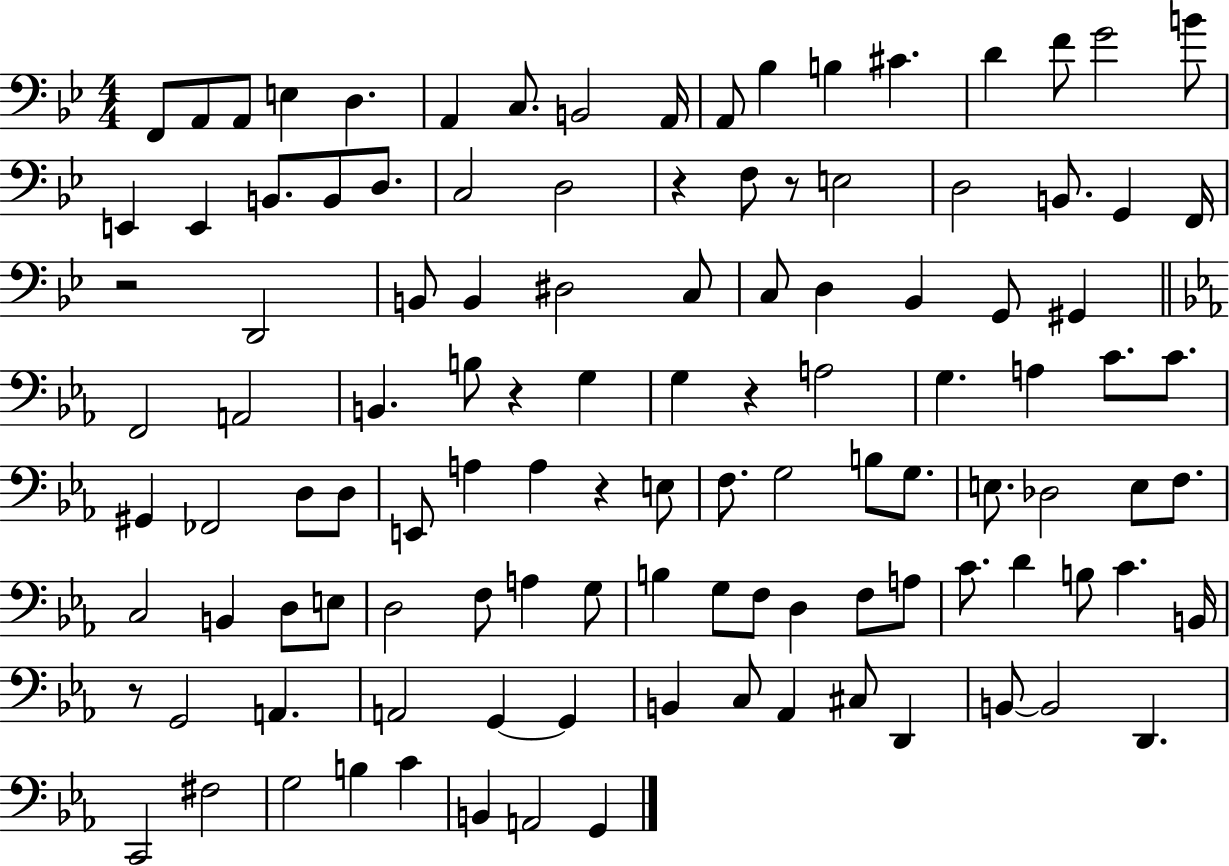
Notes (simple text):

F2/e A2/e A2/e E3/q D3/q. A2/q C3/e. B2/h A2/s A2/e Bb3/q B3/q C#4/q. D4/q F4/e G4/h B4/e E2/q E2/q B2/e. B2/e D3/e. C3/h D3/h R/q F3/e R/e E3/h D3/h B2/e. G2/q F2/s R/h D2/h B2/e B2/q D#3/h C3/e C3/e D3/q Bb2/q G2/e G#2/q F2/h A2/h B2/q. B3/e R/q G3/q G3/q R/q A3/h G3/q. A3/q C4/e. C4/e. G#2/q Fb2/h D3/e D3/e E2/e A3/q A3/q R/q E3/e F3/e. G3/h B3/e G3/e. E3/e. Db3/h E3/e F3/e. C3/h B2/q D3/e E3/e D3/h F3/e A3/q G3/e B3/q G3/e F3/e D3/q F3/e A3/e C4/e. D4/q B3/e C4/q. B2/s R/e G2/h A2/q. A2/h G2/q G2/q B2/q C3/e Ab2/q C#3/e D2/q B2/e B2/h D2/q. C2/h F#3/h G3/h B3/q C4/q B2/q A2/h G2/q